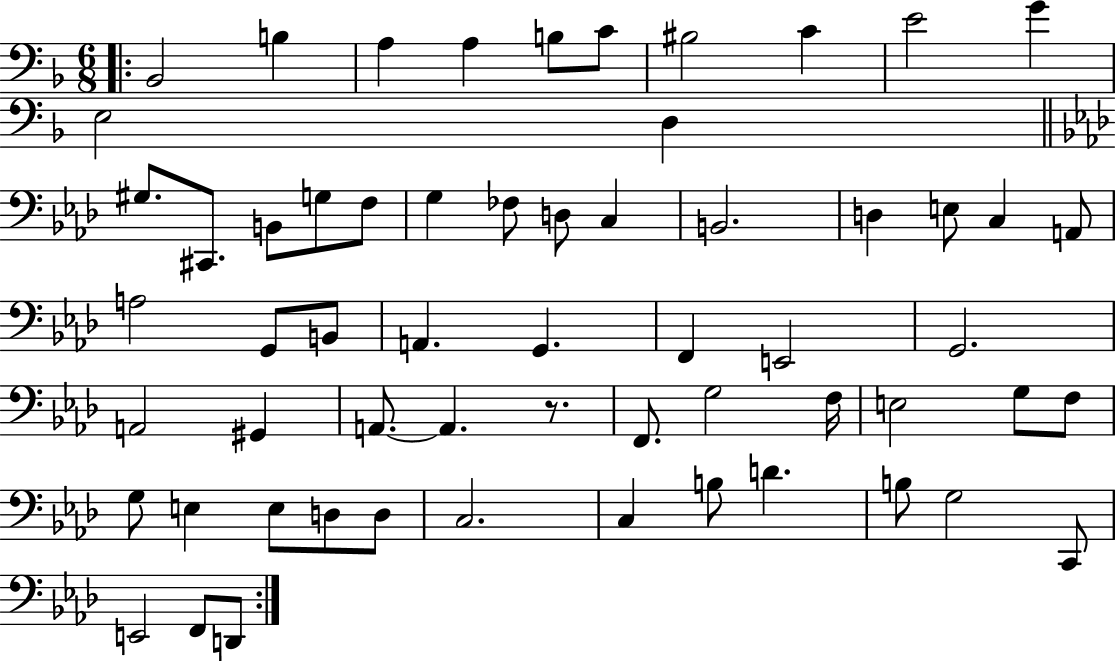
{
  \clef bass
  \numericTimeSignature
  \time 6/8
  \key f \major
  \repeat volta 2 { \bar ".|:" bes,2 b4 | a4 a4 b8 c'8 | bis2 c'4 | e'2 g'4 | \break e2 d4 | \bar "||" \break \key f \minor gis8. cis,8. b,8 g8 f8 | g4 fes8 d8 c4 | b,2. | d4 e8 c4 a,8 | \break a2 g,8 b,8 | a,4. g,4. | f,4 e,2 | g,2. | \break a,2 gis,4 | a,8.~ a,4. r8. | f,8. g2 f16 | e2 g8 f8 | \break g8 e4 e8 d8 d8 | c2. | c4 b8 d'4. | b8 g2 c,8 | \break e,2 f,8 d,8 | }
}